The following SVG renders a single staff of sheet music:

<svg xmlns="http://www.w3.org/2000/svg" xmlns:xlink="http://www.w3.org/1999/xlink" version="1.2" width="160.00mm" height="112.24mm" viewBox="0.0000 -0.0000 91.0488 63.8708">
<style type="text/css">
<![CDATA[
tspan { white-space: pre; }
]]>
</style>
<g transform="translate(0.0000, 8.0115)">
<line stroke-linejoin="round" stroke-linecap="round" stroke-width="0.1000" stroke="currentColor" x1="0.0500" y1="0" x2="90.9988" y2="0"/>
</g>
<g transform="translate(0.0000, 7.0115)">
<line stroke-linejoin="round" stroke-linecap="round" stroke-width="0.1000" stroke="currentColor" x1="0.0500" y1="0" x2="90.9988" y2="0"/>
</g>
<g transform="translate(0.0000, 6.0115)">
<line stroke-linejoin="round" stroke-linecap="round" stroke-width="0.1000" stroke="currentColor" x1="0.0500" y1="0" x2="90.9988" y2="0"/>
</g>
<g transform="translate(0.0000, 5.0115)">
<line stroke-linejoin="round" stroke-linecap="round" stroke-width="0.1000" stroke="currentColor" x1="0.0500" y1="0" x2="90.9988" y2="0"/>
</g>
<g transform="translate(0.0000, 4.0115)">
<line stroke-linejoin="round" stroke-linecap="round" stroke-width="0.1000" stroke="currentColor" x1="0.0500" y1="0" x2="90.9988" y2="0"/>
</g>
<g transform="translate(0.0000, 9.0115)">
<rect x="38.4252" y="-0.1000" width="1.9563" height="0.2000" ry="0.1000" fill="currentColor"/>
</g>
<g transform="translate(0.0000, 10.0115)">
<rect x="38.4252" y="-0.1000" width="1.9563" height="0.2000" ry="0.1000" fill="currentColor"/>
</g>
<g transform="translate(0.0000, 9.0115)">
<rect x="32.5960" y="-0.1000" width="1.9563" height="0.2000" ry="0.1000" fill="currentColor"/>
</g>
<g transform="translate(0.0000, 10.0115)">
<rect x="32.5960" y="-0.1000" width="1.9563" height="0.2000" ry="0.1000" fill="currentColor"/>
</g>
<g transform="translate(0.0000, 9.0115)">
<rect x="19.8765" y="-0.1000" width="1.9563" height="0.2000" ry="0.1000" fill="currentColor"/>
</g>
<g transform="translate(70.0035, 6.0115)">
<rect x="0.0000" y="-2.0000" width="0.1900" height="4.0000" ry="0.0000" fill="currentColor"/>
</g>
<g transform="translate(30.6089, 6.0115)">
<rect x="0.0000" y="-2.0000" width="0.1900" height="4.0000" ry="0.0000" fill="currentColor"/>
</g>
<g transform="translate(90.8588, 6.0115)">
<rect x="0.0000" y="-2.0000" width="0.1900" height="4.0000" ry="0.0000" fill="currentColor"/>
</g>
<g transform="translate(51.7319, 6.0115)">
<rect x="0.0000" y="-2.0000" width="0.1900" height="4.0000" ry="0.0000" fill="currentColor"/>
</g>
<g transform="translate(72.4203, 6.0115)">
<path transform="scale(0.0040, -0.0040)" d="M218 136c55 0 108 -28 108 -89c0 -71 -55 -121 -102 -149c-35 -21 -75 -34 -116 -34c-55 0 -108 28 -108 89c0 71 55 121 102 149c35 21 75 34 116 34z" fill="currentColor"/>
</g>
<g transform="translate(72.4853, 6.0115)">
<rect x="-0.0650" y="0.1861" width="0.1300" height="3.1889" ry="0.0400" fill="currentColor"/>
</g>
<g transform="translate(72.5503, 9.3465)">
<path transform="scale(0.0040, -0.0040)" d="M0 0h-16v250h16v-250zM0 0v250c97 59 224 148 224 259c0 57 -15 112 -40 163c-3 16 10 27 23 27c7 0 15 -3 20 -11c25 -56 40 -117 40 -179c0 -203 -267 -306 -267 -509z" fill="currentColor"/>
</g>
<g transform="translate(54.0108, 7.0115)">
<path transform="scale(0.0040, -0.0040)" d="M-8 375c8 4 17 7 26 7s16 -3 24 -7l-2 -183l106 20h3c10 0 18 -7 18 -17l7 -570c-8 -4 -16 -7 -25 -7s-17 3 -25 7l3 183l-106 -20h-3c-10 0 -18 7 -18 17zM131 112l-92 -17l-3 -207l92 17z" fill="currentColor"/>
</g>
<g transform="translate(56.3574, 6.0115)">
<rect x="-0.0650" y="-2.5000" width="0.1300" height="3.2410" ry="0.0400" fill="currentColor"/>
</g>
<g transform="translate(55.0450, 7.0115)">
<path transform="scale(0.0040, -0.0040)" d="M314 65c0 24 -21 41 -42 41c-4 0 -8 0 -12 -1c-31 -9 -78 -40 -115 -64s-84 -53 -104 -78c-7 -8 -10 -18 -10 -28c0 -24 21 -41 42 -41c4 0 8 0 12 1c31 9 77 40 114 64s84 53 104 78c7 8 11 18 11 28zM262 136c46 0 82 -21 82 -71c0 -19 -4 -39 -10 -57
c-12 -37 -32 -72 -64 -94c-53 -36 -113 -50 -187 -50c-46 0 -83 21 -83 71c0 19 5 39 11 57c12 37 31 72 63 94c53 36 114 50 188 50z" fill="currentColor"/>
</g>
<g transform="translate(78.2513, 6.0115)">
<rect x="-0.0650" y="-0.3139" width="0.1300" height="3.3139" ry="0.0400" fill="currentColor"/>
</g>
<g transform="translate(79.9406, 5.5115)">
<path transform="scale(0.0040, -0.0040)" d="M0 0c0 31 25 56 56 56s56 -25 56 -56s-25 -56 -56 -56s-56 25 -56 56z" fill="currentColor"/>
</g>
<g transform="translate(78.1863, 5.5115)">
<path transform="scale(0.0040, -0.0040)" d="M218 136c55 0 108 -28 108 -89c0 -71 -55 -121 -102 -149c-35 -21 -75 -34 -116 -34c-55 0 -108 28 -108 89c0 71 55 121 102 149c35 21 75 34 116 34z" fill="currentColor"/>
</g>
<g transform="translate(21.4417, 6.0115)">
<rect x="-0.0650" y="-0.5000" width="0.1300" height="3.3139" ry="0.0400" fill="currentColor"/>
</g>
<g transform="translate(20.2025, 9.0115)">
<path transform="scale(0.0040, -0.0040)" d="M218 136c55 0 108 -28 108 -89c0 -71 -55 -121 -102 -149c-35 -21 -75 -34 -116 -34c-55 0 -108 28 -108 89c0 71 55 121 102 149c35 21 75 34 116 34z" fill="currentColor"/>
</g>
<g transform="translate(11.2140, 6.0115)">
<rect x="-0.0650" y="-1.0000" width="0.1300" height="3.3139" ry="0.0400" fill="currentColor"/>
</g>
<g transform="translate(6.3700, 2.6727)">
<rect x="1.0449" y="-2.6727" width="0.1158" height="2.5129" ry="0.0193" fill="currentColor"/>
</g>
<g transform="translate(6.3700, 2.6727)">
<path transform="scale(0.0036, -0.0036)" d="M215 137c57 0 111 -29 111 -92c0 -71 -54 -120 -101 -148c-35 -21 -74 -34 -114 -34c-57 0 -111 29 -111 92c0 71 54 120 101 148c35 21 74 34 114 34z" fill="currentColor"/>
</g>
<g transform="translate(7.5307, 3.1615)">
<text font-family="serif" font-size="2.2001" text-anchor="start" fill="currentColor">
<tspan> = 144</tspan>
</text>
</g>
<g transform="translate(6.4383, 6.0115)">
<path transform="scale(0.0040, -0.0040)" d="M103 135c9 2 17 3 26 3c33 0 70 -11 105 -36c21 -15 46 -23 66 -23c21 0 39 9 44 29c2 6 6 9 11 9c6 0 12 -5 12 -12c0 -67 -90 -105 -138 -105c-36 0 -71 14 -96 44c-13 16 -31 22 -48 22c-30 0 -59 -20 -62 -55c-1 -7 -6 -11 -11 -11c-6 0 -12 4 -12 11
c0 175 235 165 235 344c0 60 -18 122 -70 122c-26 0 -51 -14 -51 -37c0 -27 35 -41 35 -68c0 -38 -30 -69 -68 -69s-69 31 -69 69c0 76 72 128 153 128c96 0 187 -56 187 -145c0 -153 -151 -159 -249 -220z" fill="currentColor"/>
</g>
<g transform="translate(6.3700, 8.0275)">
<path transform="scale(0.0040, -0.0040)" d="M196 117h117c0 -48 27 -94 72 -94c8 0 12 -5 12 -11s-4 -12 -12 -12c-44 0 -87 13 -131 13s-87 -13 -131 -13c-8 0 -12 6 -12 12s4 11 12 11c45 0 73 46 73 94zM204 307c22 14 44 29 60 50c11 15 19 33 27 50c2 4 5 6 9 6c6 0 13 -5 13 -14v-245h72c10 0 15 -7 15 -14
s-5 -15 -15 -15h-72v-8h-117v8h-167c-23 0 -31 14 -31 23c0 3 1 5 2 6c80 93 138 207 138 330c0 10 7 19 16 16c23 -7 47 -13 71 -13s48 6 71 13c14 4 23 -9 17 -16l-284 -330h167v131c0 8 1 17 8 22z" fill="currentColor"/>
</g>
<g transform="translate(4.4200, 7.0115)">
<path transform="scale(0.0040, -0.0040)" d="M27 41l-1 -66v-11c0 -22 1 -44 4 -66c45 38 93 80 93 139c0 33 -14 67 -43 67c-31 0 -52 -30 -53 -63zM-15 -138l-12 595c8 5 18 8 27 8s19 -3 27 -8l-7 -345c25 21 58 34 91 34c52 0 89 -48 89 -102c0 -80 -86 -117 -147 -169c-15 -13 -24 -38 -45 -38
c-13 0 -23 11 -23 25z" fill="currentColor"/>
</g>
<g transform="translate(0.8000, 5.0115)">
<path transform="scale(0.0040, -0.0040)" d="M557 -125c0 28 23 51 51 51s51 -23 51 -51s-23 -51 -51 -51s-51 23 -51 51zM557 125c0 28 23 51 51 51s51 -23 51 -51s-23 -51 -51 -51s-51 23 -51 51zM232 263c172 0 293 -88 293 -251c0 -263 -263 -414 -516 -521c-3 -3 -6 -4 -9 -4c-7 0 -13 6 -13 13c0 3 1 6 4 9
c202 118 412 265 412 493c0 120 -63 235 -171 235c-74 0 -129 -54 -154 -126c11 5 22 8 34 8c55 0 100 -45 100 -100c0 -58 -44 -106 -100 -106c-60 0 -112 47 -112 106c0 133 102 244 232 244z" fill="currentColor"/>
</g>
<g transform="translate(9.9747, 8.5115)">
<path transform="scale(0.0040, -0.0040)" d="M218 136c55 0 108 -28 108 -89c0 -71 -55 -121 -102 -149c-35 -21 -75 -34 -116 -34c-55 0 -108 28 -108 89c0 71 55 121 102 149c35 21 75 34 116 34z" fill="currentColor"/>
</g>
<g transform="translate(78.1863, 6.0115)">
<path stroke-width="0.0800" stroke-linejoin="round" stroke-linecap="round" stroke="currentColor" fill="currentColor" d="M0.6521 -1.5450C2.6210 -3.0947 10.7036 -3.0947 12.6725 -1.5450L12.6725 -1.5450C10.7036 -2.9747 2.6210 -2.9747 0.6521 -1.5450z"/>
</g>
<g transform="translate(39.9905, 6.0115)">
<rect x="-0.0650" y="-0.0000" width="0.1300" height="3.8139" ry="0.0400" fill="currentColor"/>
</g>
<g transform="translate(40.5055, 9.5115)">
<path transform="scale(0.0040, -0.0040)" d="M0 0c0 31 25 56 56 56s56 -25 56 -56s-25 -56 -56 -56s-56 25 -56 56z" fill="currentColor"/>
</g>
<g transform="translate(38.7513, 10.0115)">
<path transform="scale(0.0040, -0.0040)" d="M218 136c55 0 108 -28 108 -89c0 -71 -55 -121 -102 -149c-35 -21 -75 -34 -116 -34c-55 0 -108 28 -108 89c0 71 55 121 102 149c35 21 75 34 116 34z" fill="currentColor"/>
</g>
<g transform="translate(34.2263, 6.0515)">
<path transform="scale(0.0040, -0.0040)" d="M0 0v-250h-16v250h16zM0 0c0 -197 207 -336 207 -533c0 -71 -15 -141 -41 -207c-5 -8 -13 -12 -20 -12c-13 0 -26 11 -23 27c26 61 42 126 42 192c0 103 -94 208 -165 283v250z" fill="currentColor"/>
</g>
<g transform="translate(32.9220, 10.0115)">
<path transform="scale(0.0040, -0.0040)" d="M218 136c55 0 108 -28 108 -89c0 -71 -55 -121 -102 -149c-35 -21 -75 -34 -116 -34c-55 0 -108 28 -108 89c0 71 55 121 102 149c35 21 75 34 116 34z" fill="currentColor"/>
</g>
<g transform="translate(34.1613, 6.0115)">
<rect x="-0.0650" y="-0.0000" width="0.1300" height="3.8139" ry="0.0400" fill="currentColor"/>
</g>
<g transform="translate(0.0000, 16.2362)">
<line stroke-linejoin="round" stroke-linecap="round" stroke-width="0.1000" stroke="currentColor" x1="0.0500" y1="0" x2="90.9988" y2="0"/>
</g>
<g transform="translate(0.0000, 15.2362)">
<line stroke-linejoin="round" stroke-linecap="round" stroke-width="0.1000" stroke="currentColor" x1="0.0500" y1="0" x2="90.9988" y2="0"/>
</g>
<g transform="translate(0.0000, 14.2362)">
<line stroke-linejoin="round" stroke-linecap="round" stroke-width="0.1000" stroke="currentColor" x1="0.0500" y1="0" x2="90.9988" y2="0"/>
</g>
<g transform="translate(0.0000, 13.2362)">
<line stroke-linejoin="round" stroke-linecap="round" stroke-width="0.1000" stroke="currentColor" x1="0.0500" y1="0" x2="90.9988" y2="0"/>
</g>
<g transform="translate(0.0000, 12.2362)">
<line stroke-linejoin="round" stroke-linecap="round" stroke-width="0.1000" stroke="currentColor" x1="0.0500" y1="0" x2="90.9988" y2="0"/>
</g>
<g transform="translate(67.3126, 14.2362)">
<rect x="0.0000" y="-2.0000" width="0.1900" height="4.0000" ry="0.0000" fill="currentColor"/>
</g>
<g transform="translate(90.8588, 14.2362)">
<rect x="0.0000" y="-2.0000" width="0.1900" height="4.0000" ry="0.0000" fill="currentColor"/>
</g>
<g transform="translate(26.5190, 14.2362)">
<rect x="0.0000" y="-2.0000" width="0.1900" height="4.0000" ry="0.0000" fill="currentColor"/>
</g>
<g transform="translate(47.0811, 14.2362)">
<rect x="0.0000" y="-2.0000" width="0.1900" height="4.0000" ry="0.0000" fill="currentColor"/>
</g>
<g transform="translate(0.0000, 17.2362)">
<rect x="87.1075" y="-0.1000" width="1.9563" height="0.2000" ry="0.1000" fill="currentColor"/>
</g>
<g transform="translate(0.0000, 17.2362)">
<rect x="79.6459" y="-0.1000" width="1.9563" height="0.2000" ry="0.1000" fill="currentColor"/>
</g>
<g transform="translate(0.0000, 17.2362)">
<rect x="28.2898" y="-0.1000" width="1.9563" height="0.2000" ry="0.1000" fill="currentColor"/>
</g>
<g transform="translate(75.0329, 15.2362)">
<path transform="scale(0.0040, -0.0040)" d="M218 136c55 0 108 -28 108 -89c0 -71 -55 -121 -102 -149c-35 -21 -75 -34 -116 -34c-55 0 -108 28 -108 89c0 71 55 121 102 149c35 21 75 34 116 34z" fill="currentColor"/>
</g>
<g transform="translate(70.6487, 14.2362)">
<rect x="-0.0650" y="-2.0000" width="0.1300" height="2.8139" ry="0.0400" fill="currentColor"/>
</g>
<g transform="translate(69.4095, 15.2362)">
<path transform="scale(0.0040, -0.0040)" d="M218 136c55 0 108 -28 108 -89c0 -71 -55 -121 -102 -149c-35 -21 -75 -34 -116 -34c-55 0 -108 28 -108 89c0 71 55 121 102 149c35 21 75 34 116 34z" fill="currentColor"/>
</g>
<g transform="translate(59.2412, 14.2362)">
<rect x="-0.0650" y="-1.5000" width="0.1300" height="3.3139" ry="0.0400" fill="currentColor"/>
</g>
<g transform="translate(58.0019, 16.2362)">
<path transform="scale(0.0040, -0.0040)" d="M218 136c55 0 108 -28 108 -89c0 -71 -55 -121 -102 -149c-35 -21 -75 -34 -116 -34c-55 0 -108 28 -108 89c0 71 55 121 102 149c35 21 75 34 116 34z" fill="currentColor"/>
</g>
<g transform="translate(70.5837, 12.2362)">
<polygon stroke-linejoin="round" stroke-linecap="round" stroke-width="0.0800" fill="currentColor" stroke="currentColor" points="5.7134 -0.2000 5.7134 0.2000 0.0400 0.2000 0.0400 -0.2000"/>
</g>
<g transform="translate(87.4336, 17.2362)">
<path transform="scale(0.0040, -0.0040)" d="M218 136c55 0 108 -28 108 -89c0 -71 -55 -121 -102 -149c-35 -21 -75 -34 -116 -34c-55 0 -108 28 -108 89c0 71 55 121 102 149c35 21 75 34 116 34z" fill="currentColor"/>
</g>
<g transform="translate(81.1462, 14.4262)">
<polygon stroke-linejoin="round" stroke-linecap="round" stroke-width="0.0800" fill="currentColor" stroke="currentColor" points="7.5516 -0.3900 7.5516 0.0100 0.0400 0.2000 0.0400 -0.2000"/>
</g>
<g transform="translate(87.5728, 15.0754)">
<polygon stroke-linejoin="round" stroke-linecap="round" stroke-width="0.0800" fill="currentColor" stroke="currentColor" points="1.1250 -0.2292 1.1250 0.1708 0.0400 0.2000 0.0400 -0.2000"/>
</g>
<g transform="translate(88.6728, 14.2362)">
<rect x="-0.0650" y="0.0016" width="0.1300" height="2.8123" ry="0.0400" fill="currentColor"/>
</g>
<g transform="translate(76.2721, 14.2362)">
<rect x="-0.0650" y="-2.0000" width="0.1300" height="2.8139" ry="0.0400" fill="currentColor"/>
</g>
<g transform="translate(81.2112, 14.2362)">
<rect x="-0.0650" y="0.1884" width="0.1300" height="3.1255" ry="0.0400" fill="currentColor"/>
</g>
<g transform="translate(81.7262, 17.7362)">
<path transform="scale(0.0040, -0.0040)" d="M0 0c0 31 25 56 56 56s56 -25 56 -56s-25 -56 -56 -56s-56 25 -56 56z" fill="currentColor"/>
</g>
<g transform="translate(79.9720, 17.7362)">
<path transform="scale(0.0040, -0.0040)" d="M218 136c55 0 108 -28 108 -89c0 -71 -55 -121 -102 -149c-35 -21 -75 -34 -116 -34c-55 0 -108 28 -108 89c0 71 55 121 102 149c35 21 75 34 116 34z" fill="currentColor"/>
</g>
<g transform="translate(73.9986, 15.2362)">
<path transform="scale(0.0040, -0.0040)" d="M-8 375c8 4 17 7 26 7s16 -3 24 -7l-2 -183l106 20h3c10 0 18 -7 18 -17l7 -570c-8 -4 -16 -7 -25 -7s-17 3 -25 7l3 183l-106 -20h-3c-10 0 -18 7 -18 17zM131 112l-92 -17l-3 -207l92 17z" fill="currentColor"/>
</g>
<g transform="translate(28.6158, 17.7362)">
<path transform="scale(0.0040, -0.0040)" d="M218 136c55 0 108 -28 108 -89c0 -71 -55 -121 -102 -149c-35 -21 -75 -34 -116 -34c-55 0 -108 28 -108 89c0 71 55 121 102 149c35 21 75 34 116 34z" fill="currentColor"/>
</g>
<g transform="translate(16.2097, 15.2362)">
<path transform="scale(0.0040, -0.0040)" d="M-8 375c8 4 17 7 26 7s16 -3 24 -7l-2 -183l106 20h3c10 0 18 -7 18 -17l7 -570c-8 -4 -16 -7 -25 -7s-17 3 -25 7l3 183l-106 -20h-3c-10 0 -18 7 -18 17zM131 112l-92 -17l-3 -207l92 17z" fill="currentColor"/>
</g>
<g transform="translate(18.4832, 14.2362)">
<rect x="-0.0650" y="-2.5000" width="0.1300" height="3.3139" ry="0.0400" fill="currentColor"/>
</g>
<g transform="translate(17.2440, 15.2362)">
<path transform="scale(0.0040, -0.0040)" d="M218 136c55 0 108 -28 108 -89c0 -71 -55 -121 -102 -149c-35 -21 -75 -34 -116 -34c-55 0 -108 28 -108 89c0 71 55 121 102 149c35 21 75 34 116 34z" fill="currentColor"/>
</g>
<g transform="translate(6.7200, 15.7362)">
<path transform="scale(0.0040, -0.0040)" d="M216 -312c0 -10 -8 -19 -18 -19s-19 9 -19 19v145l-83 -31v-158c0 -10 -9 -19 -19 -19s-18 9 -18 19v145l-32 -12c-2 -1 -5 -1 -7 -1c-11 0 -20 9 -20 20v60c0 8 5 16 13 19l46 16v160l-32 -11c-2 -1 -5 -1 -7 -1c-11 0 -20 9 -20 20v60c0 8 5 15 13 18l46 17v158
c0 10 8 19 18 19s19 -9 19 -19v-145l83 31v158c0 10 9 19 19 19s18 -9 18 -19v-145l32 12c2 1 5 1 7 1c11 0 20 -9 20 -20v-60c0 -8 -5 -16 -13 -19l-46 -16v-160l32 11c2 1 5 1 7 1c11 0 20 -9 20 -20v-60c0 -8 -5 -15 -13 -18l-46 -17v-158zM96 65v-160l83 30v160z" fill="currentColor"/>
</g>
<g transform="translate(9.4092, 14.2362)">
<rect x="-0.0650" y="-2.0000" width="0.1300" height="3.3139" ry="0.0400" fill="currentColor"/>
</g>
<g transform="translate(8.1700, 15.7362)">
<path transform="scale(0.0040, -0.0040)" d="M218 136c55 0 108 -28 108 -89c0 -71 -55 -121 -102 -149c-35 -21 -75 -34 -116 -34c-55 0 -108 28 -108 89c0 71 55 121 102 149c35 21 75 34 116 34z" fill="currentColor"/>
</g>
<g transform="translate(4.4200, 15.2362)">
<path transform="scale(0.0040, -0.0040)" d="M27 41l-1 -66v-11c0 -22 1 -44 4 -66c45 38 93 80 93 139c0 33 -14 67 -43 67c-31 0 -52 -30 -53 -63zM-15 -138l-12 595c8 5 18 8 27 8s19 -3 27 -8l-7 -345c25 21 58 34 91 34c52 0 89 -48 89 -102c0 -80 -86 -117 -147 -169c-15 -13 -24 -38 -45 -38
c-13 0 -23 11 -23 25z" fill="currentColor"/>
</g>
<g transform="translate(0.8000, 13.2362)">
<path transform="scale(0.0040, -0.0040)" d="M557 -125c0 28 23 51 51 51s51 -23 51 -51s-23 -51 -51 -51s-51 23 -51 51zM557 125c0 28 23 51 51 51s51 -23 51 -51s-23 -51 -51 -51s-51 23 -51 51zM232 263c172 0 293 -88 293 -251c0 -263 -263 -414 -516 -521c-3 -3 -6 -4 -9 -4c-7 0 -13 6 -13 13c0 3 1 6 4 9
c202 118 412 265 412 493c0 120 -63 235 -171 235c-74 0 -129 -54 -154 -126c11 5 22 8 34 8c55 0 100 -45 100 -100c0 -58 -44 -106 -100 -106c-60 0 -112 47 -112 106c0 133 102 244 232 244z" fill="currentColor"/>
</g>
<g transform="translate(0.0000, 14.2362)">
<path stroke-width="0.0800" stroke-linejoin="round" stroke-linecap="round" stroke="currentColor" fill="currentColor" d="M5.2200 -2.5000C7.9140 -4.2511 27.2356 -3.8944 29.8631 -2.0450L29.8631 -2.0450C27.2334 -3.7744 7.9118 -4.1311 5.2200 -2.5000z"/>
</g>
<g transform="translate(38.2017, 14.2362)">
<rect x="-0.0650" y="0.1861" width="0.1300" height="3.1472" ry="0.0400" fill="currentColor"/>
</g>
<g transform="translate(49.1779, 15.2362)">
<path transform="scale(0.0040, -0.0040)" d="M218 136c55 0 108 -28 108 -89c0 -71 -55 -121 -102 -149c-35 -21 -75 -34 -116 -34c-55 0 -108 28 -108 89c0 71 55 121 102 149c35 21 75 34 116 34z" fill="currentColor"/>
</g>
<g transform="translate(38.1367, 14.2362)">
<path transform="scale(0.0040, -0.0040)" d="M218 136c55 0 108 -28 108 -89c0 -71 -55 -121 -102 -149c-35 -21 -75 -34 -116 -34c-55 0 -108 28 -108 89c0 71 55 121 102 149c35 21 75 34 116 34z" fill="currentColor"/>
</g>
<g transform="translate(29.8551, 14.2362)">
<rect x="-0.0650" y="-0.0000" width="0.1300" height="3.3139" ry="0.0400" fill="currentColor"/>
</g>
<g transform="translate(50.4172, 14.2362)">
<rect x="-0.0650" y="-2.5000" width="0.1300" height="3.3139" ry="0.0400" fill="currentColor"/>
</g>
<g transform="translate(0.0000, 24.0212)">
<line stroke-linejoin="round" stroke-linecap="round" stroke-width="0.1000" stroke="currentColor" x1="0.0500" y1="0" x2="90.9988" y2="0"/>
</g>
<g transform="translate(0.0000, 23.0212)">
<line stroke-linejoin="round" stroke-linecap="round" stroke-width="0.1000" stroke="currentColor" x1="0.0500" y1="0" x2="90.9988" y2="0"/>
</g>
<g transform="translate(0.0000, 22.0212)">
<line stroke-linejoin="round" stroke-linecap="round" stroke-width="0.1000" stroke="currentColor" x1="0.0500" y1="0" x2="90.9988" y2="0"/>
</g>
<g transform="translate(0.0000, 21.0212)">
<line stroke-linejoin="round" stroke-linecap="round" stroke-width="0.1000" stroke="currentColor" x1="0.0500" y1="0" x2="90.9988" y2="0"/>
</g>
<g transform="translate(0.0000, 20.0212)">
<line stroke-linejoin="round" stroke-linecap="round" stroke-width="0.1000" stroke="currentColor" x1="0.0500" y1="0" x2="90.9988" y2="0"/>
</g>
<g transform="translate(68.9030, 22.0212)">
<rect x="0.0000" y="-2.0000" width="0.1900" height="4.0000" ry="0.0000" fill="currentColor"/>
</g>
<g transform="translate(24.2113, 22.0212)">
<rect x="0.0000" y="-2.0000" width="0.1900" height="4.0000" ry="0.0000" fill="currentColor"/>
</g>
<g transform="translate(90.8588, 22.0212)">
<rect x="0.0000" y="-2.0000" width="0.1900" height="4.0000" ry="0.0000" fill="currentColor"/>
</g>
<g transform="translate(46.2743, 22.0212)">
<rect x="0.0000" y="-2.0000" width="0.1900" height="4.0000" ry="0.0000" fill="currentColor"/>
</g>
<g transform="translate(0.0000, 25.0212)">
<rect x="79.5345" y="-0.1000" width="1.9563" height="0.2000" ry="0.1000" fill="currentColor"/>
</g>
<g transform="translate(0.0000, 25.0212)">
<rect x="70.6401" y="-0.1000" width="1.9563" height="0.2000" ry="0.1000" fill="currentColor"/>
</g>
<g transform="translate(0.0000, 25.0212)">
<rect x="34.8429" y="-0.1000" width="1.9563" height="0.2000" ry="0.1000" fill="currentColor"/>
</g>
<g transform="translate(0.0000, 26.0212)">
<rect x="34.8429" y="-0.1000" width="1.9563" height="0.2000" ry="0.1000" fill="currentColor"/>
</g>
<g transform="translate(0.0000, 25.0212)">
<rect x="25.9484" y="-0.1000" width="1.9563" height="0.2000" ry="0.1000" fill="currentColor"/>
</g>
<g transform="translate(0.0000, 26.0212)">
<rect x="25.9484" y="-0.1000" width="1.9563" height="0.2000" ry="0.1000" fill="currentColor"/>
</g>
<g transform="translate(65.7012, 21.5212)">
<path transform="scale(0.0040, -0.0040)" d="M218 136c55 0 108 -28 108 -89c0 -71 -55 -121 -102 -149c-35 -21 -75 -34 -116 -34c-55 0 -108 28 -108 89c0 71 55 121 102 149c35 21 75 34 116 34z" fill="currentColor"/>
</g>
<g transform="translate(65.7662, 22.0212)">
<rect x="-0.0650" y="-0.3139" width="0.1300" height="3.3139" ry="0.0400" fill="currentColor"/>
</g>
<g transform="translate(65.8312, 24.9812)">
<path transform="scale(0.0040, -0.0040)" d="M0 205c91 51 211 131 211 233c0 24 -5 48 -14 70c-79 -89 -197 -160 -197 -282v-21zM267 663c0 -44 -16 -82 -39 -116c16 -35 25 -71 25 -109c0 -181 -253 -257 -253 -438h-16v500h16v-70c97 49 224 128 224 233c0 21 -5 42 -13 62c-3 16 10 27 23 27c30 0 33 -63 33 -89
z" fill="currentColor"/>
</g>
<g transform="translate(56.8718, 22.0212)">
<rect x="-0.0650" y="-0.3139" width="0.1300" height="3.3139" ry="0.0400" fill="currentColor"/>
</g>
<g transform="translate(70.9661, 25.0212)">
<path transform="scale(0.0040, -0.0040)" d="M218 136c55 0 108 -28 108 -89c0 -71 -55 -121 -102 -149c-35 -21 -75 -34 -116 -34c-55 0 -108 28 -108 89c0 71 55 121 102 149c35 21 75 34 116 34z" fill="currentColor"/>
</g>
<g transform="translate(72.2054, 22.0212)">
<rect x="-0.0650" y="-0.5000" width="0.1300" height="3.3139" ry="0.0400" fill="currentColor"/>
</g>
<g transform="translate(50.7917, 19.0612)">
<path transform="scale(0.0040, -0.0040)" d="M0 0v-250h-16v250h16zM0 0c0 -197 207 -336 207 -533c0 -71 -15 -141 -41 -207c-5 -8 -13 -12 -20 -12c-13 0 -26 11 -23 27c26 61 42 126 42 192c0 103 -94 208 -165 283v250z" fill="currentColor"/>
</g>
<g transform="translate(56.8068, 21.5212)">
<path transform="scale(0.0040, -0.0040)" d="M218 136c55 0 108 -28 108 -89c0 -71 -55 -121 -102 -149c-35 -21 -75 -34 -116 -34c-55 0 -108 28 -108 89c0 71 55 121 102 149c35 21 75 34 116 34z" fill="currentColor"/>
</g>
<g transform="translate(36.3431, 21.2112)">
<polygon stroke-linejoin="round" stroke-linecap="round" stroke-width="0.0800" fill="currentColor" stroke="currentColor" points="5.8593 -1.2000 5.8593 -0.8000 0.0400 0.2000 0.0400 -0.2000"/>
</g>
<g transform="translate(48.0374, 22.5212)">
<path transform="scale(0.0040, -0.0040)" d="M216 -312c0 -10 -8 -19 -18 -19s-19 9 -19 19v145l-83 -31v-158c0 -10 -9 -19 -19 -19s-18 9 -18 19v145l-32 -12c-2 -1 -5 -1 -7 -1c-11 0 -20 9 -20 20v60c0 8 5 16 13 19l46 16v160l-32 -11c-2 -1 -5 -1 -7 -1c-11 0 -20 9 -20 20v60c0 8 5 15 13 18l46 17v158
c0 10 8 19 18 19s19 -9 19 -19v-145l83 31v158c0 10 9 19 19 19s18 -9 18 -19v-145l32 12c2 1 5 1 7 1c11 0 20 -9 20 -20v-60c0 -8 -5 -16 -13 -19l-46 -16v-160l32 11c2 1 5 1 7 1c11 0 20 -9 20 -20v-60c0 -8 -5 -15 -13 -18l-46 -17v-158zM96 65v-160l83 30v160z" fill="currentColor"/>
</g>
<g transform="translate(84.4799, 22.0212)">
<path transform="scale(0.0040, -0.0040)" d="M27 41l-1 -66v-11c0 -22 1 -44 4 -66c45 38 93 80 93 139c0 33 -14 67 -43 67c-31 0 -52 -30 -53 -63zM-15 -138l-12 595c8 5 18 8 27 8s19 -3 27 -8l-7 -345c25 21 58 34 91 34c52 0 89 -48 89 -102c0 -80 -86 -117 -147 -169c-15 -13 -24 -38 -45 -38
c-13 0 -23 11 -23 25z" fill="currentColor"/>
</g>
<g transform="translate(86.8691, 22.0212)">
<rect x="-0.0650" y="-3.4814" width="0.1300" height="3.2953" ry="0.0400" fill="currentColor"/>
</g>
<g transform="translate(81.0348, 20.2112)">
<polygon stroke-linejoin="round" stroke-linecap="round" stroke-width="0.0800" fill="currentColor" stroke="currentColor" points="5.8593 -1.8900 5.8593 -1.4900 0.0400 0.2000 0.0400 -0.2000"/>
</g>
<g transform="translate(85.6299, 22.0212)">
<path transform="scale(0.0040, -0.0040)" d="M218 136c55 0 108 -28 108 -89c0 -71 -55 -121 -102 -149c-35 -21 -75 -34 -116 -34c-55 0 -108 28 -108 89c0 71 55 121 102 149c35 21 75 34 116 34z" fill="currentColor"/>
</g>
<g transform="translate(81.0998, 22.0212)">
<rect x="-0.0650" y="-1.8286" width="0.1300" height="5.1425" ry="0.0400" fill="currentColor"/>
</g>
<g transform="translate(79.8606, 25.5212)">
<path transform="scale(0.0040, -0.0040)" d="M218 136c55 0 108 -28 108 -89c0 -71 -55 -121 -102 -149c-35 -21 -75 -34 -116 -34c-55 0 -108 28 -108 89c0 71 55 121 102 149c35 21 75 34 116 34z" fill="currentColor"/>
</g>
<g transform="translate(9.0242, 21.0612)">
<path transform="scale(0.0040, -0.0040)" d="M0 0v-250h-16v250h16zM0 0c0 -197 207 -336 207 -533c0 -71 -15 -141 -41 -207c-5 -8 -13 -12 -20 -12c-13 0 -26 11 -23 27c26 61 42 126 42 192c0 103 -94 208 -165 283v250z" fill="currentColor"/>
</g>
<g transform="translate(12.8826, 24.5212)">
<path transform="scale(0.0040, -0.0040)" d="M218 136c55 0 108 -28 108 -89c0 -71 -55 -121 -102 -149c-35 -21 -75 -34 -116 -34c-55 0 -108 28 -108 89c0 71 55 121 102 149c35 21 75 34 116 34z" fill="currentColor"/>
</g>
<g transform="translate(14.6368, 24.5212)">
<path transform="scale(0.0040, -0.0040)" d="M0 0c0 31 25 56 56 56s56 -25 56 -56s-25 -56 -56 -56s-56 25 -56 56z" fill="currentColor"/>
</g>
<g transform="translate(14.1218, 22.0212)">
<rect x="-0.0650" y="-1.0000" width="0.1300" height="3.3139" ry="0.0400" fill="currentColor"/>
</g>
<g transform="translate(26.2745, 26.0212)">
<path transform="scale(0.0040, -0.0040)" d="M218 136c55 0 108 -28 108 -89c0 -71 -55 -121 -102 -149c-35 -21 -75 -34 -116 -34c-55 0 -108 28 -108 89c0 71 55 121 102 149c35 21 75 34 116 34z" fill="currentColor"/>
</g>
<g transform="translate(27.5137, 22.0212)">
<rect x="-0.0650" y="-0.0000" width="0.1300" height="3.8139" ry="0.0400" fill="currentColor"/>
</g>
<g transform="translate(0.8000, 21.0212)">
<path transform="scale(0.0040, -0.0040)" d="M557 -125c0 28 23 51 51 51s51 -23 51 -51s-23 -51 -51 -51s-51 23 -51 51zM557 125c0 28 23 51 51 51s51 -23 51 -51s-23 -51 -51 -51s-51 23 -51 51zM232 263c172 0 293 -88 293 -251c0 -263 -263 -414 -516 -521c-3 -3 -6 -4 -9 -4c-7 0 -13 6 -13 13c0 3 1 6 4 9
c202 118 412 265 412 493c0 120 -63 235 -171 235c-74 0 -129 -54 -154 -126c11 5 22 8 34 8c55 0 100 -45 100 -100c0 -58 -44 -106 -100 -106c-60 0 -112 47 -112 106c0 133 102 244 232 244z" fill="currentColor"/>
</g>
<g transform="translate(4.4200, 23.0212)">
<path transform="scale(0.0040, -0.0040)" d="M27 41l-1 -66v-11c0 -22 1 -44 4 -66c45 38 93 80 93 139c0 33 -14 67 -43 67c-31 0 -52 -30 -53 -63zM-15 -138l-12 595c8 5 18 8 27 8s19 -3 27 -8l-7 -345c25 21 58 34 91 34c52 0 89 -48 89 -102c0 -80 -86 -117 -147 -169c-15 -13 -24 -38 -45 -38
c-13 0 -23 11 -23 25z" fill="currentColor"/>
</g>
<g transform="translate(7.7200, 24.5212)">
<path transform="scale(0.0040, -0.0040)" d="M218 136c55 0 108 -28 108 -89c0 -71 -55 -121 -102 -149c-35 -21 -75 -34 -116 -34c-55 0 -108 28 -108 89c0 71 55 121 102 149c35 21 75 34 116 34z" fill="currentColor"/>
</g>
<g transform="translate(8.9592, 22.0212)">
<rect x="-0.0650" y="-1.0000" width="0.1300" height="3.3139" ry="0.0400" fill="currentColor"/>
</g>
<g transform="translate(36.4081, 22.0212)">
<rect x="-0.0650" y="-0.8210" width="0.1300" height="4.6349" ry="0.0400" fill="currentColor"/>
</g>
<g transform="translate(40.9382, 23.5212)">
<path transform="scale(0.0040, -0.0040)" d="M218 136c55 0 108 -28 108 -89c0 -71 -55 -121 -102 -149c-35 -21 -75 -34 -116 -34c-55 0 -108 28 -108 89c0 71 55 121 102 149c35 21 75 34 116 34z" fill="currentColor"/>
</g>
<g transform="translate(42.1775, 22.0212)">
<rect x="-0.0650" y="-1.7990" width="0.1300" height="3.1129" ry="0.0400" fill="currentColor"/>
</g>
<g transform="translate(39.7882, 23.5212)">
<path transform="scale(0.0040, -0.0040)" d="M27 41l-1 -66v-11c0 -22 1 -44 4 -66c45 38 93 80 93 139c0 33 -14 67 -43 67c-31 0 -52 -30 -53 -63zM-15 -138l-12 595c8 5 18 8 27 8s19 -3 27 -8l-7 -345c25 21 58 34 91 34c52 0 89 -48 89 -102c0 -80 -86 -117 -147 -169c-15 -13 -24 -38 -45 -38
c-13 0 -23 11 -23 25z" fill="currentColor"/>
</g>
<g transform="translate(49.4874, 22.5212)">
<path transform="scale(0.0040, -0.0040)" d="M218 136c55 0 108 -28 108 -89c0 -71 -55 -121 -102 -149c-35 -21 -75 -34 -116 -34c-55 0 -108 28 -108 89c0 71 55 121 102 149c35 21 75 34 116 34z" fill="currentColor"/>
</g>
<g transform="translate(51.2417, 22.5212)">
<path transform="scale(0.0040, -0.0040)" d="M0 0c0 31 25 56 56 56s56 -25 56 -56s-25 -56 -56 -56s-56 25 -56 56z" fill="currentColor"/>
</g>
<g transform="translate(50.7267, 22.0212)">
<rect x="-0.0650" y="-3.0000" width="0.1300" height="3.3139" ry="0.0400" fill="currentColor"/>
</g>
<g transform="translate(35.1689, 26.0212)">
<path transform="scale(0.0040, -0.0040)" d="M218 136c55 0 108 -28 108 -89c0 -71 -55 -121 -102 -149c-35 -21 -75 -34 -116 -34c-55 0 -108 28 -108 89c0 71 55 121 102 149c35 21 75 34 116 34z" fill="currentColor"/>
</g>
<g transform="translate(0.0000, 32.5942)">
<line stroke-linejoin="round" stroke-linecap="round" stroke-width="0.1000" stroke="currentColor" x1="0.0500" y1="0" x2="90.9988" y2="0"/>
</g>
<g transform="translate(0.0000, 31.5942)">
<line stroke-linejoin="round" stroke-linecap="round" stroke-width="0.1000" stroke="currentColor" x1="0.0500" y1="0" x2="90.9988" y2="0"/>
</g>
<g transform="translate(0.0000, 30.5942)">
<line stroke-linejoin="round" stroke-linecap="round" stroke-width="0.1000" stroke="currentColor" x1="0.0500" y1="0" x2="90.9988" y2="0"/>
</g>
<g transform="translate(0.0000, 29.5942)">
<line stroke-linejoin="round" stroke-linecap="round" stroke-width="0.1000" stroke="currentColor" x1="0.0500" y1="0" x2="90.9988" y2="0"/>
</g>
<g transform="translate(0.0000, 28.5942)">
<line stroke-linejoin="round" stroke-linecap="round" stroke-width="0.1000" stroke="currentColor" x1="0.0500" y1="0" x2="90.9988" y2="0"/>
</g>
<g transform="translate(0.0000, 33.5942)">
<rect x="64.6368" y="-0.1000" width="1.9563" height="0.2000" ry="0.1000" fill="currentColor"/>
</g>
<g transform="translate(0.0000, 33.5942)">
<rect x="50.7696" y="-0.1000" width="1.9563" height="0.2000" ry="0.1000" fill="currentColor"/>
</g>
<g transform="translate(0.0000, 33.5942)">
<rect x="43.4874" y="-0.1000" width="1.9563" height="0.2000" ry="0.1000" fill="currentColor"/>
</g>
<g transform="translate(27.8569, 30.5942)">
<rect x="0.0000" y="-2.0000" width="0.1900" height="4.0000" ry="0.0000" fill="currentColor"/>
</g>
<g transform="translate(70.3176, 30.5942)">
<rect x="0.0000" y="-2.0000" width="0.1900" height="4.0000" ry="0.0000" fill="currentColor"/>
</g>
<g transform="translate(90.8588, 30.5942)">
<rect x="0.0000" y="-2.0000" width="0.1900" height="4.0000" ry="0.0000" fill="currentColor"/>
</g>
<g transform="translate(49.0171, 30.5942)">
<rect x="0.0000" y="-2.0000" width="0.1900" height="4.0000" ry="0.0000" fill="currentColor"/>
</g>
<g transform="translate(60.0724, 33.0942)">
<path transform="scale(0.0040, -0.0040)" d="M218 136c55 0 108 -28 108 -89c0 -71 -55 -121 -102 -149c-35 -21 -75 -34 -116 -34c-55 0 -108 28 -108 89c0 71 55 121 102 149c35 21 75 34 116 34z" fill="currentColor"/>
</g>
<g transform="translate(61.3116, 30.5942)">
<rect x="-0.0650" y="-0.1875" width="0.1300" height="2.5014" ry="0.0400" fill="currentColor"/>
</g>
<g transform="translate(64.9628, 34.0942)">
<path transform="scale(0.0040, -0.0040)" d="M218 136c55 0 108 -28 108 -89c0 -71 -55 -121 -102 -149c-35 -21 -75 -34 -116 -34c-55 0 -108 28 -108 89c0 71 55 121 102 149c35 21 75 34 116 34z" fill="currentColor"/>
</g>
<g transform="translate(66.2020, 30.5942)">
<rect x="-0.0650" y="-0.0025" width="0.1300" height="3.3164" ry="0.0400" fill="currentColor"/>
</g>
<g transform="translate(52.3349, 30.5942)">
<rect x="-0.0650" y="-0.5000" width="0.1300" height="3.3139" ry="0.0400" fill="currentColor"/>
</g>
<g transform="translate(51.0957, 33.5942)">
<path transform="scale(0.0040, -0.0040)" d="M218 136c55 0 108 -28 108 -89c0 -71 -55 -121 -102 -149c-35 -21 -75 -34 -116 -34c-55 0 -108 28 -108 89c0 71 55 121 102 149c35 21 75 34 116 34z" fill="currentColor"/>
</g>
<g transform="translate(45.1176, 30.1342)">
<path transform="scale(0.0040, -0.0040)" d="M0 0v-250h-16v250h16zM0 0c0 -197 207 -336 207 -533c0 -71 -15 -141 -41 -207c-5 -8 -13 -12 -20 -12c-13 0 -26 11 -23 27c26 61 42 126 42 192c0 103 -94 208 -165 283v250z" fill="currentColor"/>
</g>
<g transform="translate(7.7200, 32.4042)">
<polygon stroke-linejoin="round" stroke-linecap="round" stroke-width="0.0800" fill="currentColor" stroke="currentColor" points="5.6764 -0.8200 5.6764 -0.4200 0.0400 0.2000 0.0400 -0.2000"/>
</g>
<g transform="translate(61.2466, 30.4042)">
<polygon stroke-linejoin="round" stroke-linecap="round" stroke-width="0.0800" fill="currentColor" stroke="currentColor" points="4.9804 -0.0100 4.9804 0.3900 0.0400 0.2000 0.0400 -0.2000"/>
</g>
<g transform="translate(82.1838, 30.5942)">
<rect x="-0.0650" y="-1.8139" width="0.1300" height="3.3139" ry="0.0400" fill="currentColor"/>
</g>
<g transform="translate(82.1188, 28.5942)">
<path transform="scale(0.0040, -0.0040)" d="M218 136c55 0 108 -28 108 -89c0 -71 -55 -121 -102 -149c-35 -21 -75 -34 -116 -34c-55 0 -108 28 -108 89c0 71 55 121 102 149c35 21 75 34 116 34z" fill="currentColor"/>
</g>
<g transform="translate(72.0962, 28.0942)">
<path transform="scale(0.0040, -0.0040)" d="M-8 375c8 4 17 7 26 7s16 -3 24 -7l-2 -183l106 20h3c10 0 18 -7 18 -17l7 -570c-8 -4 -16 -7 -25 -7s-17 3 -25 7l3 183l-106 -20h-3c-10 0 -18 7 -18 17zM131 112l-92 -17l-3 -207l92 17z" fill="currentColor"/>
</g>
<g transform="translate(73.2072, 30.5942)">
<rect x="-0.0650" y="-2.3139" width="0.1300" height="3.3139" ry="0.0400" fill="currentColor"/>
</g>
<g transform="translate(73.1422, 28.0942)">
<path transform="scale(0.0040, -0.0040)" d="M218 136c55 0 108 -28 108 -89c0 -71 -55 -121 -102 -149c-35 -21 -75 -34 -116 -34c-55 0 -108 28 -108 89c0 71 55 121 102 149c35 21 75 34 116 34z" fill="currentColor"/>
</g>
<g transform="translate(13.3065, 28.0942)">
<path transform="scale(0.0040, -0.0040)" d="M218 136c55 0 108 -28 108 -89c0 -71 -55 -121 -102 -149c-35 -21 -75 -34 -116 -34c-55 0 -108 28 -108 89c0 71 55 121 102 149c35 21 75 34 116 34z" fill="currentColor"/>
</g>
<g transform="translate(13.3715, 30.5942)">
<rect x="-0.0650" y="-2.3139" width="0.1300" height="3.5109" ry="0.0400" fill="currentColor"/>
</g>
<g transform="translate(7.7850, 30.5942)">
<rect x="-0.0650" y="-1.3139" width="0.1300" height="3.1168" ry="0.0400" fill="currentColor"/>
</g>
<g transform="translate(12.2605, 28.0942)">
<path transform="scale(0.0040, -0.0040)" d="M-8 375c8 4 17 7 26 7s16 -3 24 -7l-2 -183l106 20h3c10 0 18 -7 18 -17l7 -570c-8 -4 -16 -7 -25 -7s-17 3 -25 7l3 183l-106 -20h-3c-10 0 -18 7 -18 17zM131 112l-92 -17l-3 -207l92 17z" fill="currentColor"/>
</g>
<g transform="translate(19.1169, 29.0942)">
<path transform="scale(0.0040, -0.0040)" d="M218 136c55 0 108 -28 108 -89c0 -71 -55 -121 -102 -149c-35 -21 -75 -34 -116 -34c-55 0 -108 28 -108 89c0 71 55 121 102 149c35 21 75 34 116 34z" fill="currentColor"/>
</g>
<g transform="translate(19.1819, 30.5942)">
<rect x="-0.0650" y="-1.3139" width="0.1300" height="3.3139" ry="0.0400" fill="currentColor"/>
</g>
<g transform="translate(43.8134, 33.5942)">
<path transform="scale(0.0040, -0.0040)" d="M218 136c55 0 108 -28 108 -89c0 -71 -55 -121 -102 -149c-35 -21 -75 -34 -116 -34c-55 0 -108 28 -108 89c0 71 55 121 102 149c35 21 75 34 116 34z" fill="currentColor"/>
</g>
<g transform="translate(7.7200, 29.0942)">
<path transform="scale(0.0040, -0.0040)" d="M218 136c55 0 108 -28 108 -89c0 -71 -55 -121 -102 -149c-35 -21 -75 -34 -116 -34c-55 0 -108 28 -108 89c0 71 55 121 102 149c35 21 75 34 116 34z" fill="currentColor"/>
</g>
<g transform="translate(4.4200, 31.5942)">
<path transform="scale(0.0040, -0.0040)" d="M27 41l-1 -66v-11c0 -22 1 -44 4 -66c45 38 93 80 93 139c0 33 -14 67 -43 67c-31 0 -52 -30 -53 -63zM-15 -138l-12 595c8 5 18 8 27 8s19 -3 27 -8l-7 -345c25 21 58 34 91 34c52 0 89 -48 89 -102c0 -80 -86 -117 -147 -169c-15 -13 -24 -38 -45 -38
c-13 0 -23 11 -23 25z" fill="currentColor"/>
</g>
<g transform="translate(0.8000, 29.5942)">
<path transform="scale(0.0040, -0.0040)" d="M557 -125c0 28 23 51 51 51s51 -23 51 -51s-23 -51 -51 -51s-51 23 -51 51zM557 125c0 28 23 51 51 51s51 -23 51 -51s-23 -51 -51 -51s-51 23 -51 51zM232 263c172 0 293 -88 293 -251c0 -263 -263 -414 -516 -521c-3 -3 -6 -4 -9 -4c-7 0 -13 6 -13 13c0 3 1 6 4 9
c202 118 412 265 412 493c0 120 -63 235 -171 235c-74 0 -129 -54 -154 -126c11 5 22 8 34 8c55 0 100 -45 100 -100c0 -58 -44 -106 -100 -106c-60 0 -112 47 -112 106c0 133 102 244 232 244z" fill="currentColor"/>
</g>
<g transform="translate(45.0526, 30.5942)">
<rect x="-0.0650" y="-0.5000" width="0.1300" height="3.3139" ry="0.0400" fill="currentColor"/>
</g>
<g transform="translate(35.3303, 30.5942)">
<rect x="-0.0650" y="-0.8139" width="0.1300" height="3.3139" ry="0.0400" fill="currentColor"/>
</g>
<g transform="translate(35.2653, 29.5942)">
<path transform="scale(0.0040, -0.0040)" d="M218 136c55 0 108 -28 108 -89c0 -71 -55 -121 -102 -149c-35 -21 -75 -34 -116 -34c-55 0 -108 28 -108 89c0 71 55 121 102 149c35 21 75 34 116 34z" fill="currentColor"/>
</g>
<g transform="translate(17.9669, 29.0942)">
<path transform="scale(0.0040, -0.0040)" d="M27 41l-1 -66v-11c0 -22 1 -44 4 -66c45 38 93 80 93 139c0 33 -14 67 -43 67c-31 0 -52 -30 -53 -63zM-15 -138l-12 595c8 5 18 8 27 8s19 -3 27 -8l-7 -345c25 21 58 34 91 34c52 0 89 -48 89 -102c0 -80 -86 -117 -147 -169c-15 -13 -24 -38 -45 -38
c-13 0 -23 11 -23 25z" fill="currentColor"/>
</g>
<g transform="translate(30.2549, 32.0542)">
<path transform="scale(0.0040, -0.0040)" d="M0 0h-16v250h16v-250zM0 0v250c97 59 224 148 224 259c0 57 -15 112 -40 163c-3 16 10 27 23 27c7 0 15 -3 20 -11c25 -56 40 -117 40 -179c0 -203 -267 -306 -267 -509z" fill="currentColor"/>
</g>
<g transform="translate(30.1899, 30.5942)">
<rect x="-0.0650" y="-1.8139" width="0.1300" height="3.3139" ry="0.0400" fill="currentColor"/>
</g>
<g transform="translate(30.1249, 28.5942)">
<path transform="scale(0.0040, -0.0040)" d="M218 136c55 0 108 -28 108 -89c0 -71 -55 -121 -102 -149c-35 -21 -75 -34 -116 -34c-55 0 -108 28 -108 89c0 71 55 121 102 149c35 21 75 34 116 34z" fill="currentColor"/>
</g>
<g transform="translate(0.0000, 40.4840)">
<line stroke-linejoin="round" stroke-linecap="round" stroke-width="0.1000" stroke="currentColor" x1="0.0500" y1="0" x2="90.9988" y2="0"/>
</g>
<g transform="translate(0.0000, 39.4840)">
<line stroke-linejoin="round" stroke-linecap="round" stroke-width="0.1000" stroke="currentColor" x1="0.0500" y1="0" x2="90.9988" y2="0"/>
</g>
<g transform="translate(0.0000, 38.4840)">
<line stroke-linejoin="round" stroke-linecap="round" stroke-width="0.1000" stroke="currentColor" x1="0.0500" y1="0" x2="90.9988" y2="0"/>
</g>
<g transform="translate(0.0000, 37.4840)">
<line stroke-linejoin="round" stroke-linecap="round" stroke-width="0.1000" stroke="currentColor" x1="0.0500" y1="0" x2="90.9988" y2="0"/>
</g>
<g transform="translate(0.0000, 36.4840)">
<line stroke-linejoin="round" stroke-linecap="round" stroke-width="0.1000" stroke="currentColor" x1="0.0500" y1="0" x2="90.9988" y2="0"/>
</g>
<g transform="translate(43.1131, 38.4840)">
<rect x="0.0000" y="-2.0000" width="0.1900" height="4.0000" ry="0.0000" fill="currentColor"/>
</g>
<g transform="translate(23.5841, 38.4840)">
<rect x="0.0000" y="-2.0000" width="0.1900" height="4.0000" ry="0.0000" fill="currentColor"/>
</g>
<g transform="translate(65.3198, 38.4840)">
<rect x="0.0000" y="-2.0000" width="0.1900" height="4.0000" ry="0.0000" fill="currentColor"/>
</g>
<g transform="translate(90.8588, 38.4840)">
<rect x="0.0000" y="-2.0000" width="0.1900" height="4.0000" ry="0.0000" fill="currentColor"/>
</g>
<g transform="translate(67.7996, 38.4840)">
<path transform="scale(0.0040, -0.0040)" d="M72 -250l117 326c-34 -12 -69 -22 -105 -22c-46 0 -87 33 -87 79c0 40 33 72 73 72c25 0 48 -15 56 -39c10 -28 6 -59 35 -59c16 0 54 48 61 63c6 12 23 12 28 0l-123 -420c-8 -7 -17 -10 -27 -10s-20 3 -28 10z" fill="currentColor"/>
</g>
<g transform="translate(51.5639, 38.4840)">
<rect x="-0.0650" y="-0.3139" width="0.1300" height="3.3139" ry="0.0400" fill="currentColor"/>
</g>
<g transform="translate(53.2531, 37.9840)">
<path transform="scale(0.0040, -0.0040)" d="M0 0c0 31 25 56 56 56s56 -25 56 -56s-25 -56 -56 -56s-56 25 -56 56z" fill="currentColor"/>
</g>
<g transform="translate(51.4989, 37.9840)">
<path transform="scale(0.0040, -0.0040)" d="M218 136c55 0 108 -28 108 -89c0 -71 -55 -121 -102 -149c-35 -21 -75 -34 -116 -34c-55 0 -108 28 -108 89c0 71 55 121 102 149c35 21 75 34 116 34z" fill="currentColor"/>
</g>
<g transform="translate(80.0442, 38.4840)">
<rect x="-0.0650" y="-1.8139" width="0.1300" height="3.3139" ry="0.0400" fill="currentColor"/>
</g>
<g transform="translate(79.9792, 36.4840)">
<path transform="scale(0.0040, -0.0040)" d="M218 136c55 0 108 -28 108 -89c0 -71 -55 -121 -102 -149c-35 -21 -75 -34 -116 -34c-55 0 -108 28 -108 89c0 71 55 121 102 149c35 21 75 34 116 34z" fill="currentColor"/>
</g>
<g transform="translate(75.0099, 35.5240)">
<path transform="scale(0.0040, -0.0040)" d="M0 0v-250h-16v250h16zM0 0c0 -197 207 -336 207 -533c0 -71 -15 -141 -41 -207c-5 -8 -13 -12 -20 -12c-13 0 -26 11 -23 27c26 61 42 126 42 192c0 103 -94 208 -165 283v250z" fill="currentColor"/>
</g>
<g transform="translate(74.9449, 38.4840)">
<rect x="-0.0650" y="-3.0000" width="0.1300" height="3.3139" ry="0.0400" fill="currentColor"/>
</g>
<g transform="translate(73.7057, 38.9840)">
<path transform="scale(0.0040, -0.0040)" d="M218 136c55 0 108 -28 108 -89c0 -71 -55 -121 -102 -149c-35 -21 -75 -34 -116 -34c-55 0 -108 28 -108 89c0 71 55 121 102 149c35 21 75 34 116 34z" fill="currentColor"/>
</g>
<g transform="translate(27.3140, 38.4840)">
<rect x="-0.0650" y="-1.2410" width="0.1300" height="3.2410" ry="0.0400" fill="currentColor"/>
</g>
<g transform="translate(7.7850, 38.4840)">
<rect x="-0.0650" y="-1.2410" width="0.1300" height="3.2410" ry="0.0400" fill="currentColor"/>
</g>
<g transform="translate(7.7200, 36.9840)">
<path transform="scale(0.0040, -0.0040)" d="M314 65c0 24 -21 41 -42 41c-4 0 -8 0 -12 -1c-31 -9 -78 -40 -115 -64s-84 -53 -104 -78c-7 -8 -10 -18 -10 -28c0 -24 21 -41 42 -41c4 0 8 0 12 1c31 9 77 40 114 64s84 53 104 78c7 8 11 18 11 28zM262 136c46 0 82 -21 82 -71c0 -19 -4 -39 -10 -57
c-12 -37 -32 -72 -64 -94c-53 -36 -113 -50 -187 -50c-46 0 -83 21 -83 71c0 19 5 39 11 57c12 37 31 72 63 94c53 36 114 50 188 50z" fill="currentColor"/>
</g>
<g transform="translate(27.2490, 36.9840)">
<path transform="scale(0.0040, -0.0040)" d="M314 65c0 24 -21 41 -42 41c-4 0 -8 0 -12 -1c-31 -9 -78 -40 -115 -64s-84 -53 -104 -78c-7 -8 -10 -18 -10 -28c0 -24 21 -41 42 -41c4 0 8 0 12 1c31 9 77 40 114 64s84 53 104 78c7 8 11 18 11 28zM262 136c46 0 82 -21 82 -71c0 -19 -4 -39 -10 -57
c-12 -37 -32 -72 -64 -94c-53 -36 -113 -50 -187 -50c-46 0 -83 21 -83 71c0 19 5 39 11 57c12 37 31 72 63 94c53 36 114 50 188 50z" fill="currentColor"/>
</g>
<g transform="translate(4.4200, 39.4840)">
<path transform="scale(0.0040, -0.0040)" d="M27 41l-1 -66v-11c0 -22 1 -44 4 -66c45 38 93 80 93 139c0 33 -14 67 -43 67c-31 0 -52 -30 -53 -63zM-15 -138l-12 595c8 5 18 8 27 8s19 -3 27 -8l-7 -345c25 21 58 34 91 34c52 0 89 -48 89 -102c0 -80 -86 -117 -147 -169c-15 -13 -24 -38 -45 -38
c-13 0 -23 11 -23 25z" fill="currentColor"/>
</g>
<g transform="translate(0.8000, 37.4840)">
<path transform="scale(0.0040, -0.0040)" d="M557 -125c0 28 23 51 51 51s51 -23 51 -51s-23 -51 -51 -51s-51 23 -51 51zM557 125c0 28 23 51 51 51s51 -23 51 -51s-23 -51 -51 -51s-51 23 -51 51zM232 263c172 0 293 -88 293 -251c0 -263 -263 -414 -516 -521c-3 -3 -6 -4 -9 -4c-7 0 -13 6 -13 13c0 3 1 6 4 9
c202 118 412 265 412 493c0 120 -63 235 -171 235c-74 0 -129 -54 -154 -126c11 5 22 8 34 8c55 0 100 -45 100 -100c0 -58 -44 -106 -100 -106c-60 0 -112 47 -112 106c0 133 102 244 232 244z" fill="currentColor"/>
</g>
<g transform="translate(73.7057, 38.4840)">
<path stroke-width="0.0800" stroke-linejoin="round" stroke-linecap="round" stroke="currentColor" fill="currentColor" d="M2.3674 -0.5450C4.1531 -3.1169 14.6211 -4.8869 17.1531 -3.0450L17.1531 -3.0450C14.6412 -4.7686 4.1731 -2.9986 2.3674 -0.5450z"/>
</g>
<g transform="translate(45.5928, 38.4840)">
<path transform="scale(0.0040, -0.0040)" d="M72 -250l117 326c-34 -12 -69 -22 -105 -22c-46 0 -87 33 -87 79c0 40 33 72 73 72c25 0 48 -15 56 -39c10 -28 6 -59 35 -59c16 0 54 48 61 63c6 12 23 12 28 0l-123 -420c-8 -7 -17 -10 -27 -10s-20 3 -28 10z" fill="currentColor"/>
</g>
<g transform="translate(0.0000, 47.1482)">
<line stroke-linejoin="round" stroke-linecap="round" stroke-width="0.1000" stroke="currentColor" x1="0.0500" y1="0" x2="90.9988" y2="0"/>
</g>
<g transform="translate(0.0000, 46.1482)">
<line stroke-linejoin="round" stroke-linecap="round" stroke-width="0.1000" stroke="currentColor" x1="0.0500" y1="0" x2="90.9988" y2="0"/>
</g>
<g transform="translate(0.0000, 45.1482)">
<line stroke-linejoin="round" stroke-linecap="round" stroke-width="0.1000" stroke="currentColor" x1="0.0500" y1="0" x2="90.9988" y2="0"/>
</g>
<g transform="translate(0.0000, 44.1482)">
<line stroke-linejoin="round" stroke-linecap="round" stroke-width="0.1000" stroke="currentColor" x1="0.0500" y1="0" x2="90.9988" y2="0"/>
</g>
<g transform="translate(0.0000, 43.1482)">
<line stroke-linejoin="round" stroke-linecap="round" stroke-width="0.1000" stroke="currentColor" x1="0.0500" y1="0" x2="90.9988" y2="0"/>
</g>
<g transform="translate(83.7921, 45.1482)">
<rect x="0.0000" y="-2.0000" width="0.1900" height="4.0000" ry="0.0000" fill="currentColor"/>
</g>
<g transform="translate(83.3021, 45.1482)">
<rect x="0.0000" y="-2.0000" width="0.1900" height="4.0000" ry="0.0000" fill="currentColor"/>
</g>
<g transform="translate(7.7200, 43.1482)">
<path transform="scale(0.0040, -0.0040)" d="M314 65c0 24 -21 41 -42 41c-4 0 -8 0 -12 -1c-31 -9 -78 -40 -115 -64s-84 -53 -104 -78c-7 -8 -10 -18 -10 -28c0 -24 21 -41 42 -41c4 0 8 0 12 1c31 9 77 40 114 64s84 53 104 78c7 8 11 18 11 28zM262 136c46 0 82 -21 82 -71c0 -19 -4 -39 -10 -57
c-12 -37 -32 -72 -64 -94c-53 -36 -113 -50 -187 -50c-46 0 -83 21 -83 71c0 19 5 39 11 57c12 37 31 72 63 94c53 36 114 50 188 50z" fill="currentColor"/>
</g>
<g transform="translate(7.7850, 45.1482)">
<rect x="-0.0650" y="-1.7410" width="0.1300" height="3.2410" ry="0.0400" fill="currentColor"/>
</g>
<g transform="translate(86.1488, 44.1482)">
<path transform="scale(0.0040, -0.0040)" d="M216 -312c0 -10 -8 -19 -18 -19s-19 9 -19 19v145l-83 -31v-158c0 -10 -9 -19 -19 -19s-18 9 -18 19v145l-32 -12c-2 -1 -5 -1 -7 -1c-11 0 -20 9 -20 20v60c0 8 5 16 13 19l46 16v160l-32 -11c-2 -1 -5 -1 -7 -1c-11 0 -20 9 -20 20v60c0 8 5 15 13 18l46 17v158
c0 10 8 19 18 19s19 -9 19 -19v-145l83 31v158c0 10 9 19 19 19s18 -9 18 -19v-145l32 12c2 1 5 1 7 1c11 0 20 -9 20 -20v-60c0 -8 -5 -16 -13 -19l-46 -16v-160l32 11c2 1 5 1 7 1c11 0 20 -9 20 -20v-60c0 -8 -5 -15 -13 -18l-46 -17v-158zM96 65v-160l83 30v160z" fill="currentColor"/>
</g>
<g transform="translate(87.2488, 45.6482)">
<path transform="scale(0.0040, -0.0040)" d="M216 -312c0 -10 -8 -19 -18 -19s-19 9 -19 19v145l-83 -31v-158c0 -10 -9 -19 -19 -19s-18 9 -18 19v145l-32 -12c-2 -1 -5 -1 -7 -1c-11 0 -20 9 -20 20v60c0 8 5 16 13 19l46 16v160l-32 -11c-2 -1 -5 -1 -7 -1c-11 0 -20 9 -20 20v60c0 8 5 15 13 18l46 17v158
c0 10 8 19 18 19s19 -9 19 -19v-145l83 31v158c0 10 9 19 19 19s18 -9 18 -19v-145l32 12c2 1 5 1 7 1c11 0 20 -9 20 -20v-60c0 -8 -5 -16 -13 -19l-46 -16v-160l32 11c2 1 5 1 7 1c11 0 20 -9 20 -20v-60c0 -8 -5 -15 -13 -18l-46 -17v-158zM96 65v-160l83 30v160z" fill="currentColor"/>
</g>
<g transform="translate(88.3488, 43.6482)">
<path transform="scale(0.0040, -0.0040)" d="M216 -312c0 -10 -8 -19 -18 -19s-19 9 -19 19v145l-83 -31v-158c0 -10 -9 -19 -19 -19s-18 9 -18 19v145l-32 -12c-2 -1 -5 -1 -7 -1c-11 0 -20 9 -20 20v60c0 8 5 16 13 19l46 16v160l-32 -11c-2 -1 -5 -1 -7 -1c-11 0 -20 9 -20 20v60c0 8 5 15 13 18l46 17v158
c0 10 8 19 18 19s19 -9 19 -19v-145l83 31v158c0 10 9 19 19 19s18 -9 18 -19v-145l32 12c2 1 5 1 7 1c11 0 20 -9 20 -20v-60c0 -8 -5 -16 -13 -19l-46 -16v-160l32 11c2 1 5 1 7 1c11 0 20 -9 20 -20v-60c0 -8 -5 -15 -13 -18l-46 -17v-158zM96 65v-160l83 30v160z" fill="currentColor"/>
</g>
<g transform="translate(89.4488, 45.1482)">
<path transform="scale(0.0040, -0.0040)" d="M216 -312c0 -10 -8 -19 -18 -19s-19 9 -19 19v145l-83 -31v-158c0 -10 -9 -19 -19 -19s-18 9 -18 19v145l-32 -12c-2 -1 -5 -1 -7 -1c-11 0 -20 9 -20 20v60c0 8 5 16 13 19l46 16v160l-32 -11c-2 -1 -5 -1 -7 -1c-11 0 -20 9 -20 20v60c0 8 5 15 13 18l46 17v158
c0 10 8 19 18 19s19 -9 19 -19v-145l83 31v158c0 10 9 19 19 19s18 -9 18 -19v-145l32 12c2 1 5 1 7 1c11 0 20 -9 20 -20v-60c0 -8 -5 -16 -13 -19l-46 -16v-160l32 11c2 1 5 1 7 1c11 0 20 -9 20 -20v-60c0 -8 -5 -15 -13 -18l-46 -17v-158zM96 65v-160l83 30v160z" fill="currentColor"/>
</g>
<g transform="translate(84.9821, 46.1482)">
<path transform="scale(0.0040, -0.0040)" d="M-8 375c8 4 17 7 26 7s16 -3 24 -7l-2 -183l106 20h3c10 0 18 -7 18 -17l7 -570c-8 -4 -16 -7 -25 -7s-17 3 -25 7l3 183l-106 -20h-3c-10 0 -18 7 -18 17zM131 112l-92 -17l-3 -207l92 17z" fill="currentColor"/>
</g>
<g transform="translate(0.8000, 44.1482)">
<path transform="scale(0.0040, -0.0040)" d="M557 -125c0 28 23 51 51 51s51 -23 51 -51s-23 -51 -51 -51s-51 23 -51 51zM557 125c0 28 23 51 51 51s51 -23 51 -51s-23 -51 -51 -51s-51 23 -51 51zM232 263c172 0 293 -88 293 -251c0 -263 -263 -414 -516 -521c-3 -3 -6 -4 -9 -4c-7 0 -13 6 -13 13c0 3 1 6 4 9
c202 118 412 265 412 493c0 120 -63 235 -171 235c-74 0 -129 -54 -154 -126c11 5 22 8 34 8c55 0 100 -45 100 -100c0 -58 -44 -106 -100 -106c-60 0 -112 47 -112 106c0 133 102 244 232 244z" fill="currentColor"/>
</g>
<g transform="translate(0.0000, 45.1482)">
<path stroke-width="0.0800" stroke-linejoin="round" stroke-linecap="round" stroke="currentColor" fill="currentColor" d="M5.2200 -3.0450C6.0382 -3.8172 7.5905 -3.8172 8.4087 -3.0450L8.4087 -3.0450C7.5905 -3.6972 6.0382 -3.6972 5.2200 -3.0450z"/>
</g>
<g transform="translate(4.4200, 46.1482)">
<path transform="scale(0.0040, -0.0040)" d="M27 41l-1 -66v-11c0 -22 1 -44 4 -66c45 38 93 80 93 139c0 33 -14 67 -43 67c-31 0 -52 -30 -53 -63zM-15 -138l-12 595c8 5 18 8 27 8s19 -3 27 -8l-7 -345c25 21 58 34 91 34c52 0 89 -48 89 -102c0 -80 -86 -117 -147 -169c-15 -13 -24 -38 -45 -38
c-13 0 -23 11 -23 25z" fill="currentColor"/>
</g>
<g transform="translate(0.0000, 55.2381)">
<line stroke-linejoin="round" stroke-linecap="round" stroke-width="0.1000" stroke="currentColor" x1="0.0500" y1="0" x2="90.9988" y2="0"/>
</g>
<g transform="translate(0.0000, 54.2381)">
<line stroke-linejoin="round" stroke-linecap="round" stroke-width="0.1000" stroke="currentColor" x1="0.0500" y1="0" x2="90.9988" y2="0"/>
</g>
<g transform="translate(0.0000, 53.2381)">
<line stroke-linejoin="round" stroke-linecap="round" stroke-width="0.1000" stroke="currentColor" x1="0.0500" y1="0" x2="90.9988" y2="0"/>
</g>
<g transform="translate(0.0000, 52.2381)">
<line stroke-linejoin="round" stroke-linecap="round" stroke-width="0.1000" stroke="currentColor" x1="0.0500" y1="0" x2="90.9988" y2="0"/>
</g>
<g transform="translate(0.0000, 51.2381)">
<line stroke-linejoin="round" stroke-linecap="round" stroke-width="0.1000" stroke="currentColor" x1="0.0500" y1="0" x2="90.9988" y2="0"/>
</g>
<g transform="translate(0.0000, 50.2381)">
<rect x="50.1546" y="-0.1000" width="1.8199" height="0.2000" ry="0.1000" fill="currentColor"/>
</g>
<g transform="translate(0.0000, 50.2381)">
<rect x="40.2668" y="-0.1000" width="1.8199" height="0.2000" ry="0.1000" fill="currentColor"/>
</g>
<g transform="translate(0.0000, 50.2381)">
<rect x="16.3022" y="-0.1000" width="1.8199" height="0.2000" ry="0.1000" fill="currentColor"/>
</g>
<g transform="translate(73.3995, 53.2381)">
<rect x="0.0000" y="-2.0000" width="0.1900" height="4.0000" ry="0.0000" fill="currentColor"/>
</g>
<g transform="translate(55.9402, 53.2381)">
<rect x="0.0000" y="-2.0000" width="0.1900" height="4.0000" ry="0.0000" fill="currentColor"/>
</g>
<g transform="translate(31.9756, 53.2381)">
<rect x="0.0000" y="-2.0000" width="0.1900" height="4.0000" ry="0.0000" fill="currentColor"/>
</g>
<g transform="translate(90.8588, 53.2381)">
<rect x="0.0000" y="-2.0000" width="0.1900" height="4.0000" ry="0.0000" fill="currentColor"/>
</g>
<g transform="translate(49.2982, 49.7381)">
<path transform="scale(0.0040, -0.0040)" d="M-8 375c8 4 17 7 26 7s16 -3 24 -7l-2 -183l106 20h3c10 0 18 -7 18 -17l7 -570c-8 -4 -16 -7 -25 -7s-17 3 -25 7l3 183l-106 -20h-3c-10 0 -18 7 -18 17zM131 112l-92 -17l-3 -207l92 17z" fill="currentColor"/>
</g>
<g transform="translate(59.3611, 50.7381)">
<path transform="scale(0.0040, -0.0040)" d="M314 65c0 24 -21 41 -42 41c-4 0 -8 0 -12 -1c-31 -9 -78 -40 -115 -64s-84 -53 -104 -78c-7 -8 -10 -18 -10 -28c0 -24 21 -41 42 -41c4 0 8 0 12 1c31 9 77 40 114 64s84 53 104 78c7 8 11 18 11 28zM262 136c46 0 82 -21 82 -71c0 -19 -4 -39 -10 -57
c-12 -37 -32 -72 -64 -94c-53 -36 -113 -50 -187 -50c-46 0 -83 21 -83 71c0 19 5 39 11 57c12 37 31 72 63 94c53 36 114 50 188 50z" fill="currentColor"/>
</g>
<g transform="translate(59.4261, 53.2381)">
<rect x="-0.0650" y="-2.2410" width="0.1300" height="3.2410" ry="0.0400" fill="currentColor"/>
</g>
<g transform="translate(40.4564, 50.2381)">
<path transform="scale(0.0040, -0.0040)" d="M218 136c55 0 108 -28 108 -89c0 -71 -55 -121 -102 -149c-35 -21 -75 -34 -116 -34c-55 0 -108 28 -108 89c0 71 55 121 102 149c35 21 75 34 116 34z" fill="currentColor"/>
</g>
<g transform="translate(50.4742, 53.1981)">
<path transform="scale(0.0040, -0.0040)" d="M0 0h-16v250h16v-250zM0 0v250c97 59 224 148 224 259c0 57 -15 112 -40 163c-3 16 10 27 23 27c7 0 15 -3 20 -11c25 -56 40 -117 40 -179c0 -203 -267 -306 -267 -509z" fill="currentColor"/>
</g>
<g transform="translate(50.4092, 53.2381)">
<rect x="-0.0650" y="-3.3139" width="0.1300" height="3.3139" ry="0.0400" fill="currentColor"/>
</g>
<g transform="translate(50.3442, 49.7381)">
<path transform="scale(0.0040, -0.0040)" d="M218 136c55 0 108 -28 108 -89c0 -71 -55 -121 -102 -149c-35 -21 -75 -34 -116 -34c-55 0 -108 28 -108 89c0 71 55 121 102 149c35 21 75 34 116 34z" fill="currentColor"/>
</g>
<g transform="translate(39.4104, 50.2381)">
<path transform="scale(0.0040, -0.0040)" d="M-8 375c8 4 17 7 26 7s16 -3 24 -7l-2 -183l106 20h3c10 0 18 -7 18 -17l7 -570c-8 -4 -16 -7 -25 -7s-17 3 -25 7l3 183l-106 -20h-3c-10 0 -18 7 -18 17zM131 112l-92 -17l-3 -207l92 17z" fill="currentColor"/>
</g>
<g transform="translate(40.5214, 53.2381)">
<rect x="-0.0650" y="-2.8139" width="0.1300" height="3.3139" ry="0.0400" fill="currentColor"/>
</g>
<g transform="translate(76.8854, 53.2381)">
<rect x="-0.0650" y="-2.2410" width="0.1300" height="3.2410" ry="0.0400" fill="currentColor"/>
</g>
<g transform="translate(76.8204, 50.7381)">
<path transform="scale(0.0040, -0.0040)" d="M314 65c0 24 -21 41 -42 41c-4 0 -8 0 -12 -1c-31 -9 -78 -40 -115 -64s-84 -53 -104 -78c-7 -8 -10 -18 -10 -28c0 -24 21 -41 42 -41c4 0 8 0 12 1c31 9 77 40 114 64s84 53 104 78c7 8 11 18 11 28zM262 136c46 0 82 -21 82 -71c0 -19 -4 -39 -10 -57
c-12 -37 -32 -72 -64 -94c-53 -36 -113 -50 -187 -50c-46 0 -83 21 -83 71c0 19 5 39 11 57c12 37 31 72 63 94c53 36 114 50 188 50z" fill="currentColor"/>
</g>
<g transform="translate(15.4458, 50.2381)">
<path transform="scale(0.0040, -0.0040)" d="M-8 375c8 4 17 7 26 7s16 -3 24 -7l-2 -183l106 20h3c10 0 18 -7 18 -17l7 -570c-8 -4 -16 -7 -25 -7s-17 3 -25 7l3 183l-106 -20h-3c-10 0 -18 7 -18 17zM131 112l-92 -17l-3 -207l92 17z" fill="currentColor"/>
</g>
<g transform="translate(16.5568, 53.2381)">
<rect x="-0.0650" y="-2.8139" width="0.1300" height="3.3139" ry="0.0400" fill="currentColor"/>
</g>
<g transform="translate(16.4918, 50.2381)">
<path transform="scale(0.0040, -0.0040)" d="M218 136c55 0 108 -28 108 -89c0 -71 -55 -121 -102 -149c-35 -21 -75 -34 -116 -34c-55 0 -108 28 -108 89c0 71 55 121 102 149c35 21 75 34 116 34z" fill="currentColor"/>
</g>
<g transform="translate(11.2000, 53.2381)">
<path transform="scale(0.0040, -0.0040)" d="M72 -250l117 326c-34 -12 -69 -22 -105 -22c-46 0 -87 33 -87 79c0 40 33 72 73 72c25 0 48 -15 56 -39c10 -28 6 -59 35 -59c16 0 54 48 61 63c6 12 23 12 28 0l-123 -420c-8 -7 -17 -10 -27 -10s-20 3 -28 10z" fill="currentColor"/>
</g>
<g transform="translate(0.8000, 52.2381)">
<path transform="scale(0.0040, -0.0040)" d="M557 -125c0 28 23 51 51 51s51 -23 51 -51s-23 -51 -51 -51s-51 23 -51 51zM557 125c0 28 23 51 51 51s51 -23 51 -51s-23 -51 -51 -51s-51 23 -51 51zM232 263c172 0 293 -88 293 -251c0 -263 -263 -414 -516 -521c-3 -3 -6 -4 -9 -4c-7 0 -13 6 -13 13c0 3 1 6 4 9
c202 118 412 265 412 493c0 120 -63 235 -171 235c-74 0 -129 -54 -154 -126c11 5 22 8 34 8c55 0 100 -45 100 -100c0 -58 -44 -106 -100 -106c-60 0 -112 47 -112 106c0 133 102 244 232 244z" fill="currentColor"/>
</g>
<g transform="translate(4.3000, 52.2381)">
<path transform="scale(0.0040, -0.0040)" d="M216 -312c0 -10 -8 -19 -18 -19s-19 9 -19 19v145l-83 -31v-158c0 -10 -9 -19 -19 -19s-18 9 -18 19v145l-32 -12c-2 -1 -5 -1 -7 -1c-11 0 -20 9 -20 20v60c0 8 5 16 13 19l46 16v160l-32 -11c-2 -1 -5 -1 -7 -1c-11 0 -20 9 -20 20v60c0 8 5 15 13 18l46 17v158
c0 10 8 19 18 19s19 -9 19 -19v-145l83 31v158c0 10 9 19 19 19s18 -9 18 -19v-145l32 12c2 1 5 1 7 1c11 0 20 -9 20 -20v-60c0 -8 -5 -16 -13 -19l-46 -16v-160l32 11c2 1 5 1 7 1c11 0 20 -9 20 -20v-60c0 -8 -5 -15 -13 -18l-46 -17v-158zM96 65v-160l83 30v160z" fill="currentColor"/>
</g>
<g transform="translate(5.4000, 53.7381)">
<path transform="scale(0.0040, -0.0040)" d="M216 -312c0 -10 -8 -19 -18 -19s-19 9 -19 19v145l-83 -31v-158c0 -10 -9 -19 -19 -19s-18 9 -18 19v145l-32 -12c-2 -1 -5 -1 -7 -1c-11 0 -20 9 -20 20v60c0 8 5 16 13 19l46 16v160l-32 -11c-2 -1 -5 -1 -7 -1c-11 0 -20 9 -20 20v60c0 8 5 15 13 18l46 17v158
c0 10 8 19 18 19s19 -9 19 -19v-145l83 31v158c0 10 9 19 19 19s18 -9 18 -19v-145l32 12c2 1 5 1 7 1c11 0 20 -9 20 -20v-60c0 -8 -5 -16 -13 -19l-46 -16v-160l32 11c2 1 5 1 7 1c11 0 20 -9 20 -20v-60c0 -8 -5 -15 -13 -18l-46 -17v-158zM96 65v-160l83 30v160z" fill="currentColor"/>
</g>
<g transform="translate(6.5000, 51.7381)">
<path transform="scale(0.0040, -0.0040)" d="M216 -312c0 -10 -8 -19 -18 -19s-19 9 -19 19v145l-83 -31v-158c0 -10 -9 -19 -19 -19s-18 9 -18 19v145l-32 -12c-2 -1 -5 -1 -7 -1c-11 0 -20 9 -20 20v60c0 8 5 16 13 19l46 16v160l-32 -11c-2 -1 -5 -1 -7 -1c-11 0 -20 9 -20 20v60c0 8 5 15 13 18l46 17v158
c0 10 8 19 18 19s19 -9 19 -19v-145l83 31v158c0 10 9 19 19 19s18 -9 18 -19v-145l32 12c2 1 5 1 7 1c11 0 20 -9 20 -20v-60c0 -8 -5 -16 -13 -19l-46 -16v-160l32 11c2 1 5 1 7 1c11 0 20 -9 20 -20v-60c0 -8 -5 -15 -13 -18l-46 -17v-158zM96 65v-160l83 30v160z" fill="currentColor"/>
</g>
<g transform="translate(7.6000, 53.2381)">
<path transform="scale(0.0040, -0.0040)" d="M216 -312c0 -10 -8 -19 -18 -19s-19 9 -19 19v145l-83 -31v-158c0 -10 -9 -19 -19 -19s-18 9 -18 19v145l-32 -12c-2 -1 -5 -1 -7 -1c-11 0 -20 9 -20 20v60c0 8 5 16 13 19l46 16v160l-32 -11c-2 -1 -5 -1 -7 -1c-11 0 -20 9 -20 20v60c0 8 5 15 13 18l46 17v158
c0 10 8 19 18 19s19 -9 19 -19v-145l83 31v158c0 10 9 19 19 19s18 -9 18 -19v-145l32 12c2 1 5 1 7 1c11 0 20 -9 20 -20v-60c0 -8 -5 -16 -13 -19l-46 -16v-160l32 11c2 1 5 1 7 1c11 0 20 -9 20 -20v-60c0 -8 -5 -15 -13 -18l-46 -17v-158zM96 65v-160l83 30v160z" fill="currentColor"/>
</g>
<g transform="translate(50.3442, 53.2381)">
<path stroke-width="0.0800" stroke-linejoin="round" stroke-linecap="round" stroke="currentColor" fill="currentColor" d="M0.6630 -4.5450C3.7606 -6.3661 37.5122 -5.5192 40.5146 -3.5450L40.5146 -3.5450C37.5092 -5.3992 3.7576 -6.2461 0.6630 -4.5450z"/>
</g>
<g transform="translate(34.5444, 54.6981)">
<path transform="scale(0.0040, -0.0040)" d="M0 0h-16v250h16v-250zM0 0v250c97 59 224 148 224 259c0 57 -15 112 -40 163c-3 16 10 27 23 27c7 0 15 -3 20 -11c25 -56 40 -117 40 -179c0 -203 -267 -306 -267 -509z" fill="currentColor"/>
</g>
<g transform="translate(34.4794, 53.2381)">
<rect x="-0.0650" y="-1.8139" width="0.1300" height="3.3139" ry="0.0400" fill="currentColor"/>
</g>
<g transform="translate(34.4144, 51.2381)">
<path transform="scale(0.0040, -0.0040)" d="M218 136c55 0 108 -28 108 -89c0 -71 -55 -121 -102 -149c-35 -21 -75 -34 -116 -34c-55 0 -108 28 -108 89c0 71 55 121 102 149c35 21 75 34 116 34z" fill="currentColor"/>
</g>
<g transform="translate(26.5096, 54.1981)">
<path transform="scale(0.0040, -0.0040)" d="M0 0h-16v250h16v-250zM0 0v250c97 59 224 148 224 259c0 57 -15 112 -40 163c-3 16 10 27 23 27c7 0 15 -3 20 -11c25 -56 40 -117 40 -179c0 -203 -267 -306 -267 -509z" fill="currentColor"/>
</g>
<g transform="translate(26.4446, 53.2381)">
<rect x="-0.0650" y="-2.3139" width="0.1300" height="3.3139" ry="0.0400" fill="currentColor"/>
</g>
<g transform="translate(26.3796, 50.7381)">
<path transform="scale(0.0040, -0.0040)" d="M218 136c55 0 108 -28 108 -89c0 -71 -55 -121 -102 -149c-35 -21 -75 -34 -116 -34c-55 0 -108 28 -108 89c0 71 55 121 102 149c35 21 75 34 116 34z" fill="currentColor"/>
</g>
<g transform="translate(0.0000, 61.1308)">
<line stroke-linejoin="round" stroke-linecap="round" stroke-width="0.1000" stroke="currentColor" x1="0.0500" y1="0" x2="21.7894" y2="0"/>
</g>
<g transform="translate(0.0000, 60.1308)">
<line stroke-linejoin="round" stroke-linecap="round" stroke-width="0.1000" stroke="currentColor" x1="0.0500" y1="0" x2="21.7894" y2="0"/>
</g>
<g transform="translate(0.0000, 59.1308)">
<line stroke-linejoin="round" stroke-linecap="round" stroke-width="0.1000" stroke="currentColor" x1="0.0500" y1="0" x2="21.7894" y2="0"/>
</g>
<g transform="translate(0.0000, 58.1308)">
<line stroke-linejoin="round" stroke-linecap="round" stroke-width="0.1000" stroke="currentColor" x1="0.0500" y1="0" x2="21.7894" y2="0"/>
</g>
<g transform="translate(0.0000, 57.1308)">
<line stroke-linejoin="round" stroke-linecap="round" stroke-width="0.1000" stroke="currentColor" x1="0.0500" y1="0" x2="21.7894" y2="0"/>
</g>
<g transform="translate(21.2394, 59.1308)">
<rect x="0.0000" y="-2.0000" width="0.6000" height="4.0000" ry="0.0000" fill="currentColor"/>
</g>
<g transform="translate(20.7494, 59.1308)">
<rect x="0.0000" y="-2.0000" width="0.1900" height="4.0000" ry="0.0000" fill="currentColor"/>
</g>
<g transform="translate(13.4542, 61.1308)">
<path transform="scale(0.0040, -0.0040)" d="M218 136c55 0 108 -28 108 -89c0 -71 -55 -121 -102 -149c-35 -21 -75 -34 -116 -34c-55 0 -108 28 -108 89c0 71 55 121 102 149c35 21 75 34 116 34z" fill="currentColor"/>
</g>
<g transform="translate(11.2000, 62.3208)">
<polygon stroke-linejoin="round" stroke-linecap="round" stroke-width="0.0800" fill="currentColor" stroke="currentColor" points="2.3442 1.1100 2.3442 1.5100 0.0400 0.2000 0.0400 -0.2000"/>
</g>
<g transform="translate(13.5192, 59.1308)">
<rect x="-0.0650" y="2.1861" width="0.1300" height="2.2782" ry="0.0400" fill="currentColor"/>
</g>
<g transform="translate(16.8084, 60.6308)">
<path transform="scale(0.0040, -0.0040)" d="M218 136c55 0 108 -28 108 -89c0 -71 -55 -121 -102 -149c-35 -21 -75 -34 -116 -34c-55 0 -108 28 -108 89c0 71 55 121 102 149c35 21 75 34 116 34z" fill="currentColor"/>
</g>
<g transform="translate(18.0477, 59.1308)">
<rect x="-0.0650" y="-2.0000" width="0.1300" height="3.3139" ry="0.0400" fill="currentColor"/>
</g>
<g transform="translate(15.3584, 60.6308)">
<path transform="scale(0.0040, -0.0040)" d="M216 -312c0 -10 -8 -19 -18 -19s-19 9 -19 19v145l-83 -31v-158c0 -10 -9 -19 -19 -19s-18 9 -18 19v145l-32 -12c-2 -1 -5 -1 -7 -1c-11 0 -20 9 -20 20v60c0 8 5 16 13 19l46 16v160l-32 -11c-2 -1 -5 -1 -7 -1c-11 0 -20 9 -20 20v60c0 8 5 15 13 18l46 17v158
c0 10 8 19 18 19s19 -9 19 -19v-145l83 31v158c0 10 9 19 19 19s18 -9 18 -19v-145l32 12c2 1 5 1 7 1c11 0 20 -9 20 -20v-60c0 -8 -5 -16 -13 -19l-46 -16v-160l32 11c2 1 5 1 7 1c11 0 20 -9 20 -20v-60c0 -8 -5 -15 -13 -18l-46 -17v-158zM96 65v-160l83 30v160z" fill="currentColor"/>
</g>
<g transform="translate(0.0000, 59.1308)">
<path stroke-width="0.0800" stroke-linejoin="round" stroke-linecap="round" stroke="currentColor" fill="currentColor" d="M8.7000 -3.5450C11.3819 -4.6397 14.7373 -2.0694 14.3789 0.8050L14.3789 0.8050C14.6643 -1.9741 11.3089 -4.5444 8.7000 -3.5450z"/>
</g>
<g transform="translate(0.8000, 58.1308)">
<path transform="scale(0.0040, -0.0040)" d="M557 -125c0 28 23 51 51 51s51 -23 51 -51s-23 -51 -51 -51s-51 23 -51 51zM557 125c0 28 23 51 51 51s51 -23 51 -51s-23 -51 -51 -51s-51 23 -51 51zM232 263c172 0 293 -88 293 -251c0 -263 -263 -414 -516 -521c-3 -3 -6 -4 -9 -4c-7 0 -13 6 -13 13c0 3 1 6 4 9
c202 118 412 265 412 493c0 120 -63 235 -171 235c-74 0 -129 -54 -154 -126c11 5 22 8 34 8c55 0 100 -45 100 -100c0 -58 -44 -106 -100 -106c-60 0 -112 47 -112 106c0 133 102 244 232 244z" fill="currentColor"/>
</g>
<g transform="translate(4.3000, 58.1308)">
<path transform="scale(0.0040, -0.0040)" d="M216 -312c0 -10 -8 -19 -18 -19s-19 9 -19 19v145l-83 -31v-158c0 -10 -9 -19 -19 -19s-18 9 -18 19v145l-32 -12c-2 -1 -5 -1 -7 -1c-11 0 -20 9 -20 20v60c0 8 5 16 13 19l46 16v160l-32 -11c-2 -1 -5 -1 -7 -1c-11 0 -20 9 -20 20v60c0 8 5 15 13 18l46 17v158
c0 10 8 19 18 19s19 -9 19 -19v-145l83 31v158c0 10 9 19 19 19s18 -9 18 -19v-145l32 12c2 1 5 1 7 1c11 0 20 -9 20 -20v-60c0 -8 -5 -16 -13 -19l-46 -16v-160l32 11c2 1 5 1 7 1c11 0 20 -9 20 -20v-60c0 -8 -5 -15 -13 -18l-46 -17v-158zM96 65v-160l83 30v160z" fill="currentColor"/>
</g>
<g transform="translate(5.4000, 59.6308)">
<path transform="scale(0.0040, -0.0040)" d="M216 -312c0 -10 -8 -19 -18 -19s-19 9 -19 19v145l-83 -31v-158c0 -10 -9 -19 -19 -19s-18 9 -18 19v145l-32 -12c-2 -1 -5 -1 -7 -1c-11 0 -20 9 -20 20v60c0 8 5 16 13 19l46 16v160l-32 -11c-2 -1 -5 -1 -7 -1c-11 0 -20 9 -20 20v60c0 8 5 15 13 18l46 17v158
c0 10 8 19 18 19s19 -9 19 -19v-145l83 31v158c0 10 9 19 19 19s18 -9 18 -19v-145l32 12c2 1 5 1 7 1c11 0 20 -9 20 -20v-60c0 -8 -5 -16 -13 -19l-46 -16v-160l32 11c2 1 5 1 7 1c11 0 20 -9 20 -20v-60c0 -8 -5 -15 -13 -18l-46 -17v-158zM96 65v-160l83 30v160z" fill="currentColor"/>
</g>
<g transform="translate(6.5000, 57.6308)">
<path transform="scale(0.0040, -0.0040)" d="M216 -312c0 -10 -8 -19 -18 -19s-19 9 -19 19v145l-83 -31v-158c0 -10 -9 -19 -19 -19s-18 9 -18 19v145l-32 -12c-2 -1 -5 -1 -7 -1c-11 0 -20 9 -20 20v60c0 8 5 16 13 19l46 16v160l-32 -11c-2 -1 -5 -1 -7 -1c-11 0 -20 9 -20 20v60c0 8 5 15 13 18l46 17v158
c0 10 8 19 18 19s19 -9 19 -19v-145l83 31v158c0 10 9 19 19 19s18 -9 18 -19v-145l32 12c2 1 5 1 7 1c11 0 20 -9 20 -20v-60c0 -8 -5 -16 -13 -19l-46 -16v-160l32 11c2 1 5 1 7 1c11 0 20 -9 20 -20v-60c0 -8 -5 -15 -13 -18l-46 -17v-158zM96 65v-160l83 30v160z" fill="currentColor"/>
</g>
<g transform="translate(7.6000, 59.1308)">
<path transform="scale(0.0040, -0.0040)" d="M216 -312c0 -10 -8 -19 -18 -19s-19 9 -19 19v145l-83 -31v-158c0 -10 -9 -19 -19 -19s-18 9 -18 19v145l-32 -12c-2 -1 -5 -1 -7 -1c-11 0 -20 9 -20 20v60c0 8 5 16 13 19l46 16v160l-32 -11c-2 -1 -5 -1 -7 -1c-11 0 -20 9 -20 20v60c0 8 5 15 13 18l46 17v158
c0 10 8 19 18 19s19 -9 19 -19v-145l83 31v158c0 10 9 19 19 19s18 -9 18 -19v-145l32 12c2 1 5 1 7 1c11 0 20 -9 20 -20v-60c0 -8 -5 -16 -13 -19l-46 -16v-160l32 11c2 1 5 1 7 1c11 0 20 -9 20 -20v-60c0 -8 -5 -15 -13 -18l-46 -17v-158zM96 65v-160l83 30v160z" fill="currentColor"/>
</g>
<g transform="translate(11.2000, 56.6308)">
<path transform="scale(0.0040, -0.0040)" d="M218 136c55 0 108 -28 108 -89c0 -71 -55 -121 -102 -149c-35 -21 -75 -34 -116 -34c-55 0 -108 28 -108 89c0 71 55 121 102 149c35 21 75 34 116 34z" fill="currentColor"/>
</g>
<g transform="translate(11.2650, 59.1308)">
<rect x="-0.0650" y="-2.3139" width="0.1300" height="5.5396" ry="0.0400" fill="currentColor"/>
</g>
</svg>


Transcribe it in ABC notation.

X:1
T:
M:2/4
L:1/8
Q:1/4=144
K:F clef=bass
F,,2 E,,2 | C,, C,,3 | =B,,4 | D, (E,3 |
^A,,2 =B,,2 | D,,2) D,2 | B,,2 G,,2 | B,, =B,, D,,3/2 E,,/2 |
F,, F,,3 | C,,2 C,, _A,, | ^C,3/2 E,2 E,/2 | E,,2 D,, _D, |
G, =B, _G,2 | A, F,2 E,, | E,,2 F,, D,, | =B,2 A,2 |
G,4 | G,4 | z E,3 | z (C, A,2 |
A,4) ||
K:E clef=bass
z =C2 B, | A, =C2 (=D | B,4 | B,4 |
B, G,,) ^A,,2 |]